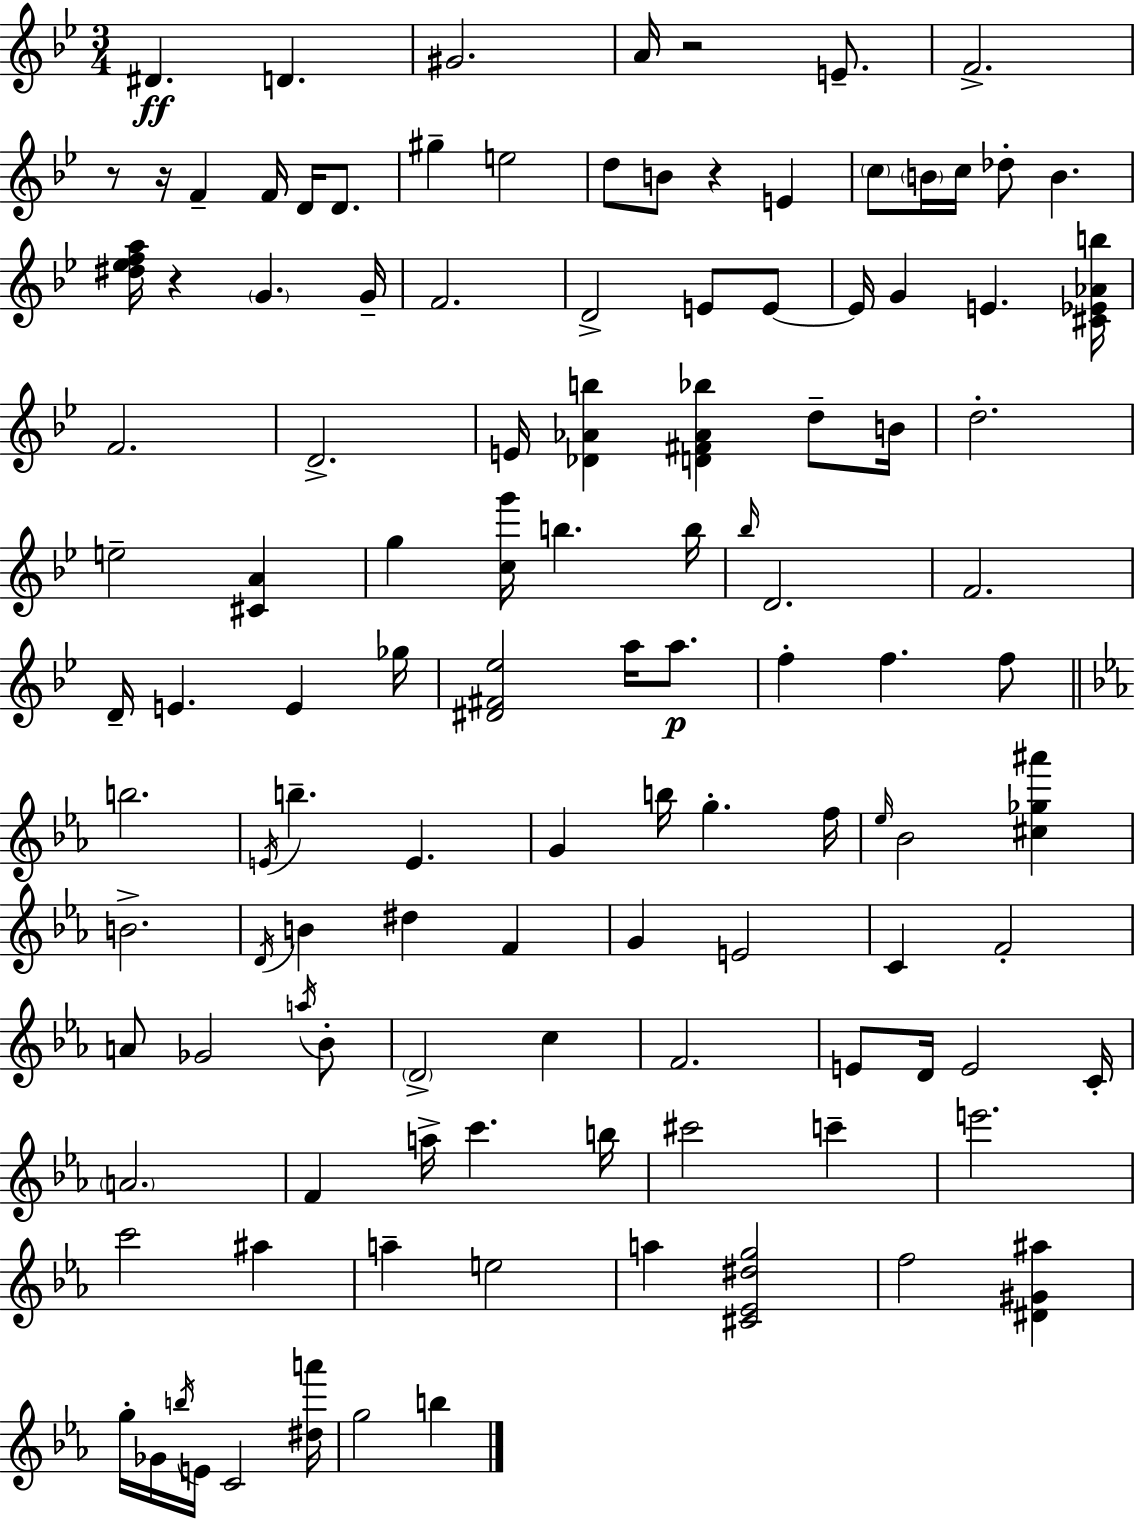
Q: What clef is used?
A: treble